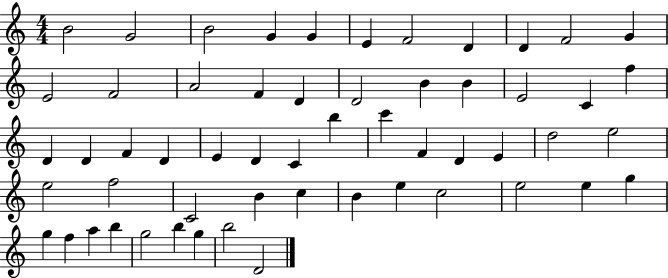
{
  \clef treble
  \numericTimeSignature
  \time 4/4
  \key c \major
  b'2 g'2 | b'2 g'4 g'4 | e'4 f'2 d'4 | d'4 f'2 g'4 | \break e'2 f'2 | a'2 f'4 d'4 | d'2 b'4 b'4 | e'2 c'4 f''4 | \break d'4 d'4 f'4 d'4 | e'4 d'4 c'4 b''4 | c'''4 f'4 d'4 e'4 | d''2 e''2 | \break e''2 f''2 | c'2 b'4 c''4 | b'4 e''4 c''2 | e''2 e''4 g''4 | \break g''4 f''4 a''4 b''4 | g''2 b''4 g''4 | b''2 d'2 | \bar "|."
}